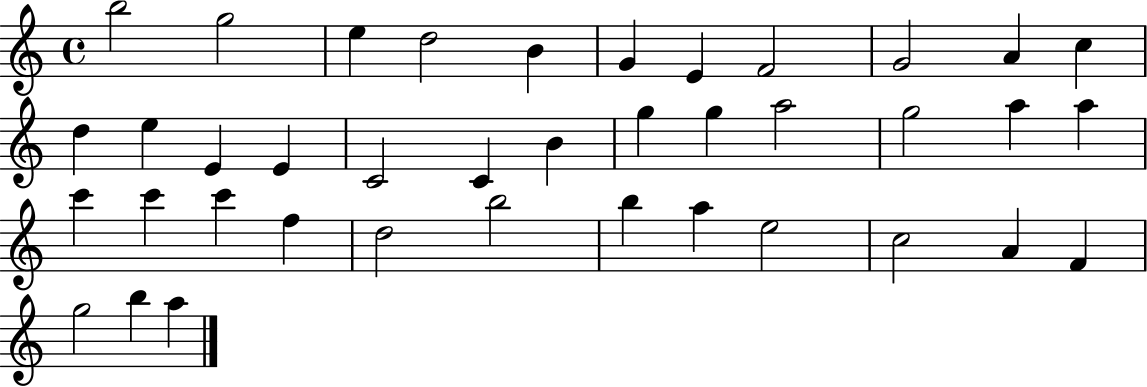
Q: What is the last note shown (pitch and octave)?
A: A5